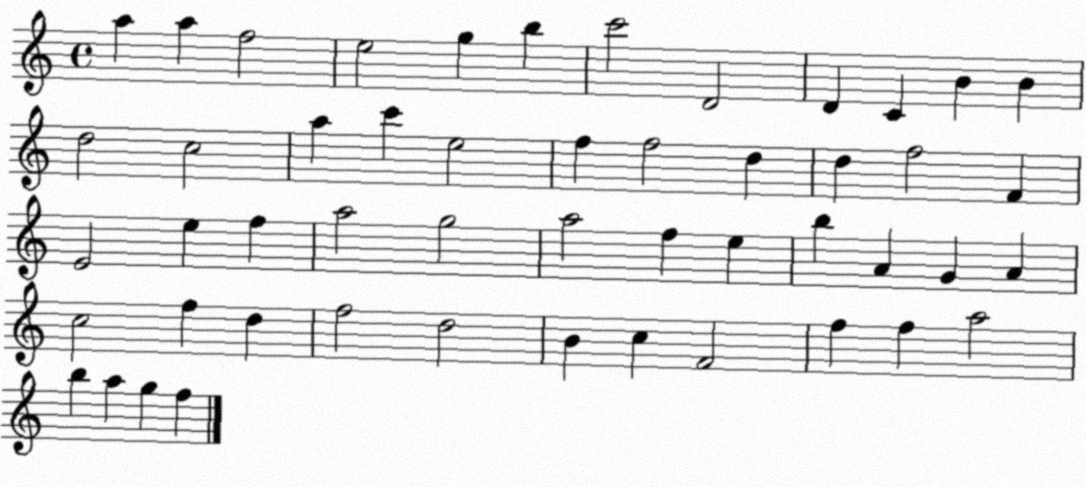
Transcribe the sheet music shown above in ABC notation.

X:1
T:
M:C
L:1/8
K:C
a2 a2 f4 | e4 g2 b2 | c'4 D4 | D2 C2 B2 B2 |
d4 c4 | a2 c'2 e4 | f2 f4 d2 | d2 f4 F2 |
E4 e2 f2 | a4 g4 | a4 f2 e2 | b2 A2 G2 A2 |
c4 f2 d2 | f4 d4 | B2 c2 F4 | f2 f2 a4 |
b2 a2 g2 f2 |]